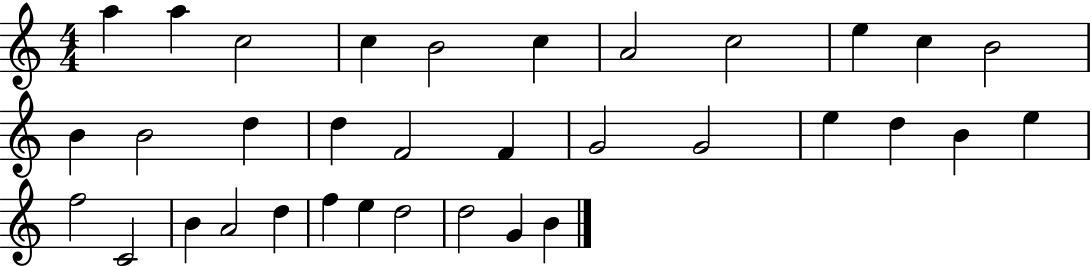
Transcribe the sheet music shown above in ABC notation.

X:1
T:
M:4/4
L:1/8
K:C
a2 a2 c4 | c2 B4 c2 | A4 c4 | e2 c2 B4 |
B2 B4 d2 | d2 F4 F2 | G4 G4 | e2 d2 B2 e2 |
f4 C4 | B2 A4 d2 | f2 e2 d4 | d4 G2 B2 |]